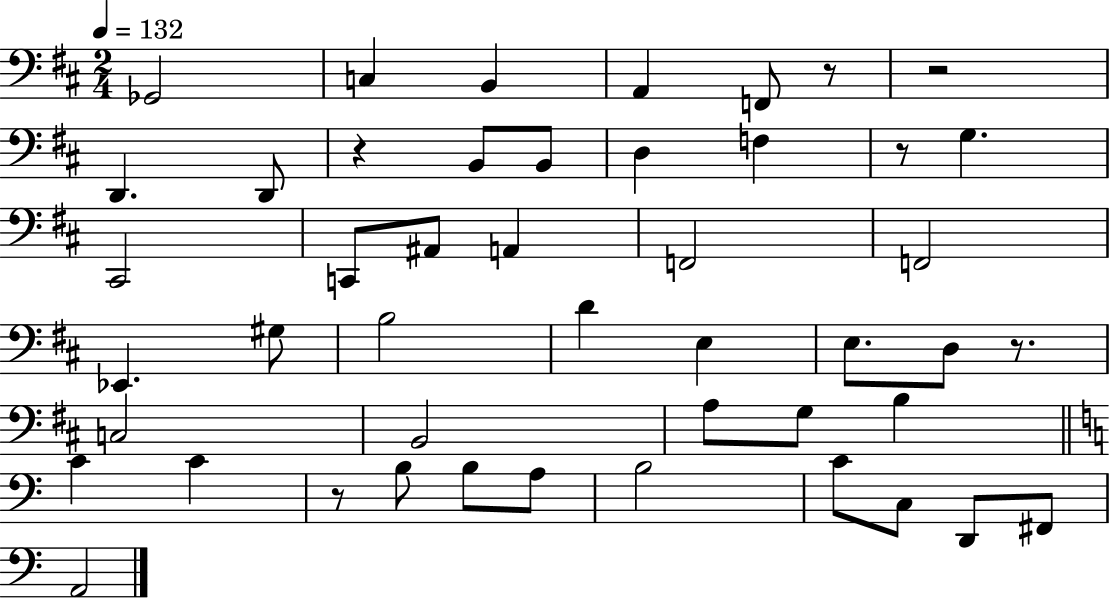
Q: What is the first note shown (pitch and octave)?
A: Gb2